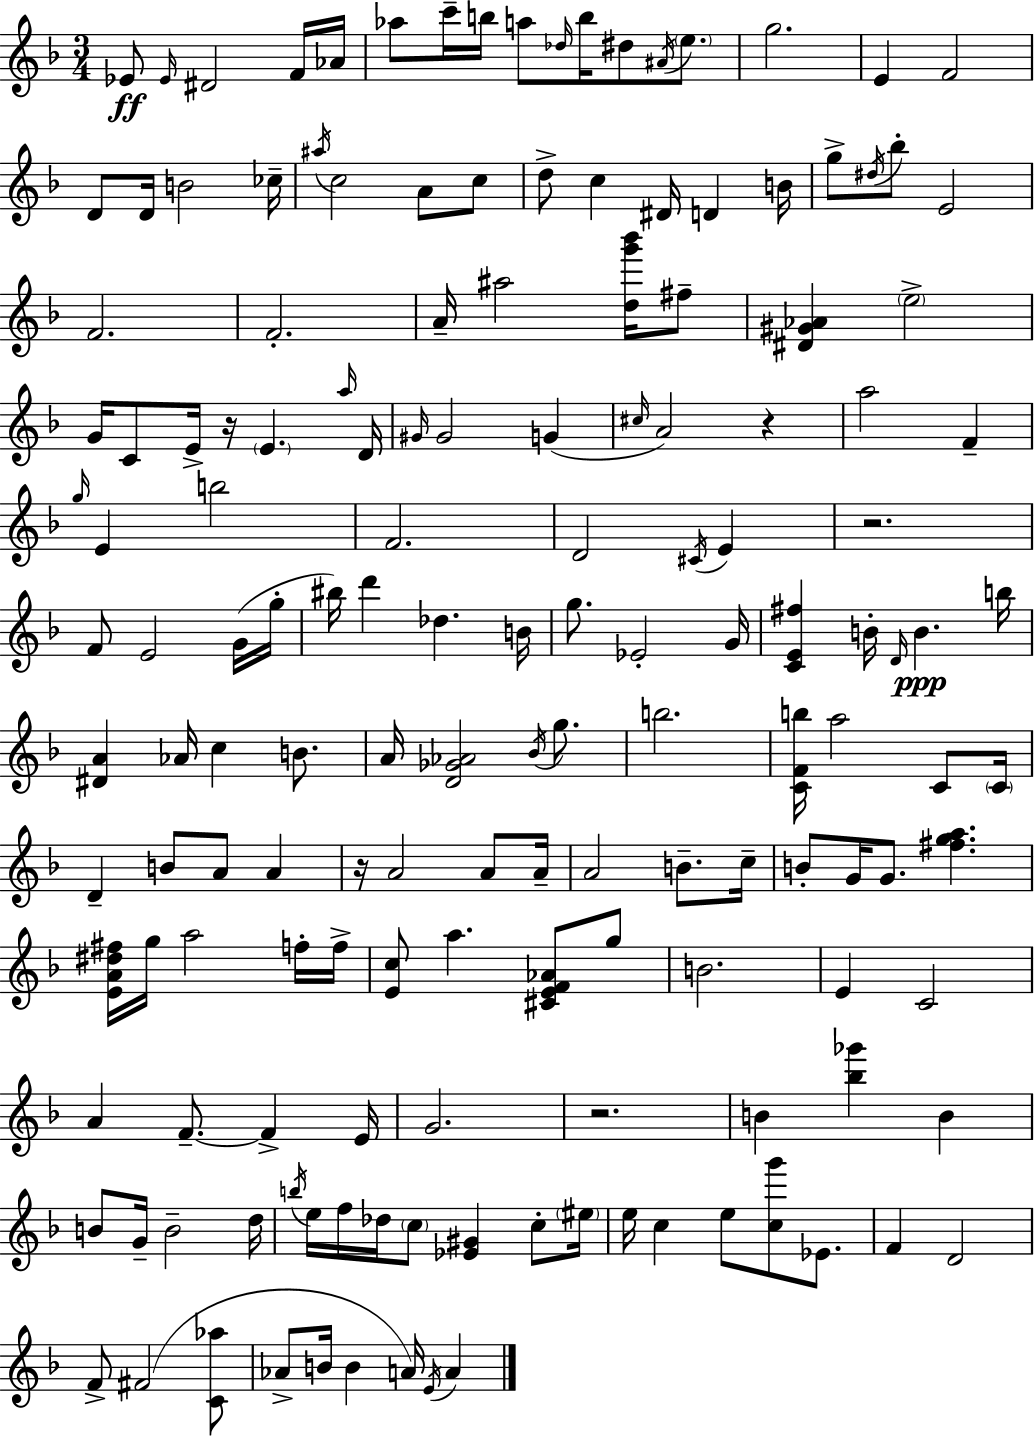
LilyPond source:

{
  \clef treble
  \numericTimeSignature
  \time 3/4
  \key f \major
  ees'8\ff \grace { ees'16 } dis'2 f'16 aes'16 | aes''8 c'''16-- b''16 a''8 \grace { des''16 } b''16 dis''8 \acciaccatura { ais'16 } \parenthesize e''8. | g''2. | e'4 f'2 | \break d'8 d'16 b'2 ces''16-- | \acciaccatura { ais''16 } c''2 a'8 c''8 | d''8-> c''4 dis'16 d'4 b'16 | g''8-> \acciaccatura { dis''16 } bes''8-. e'2 | \break f'2. | f'2.-. | a'16-- ais''2 <d'' g''' bes'''>16 fis''8-- | <dis' gis' aes'>4 \parenthesize e''2-> | \break g'16 c'8 e'16-> r16 \parenthesize e'4. \grace { a''16 } d'16 | \grace { gis'16 } gis'2 g'4( | \grace { cis''16 } a'2) r4 | a''2 f'4-- | \break \grace { g''16 } e'4 b''2 | f'2. | d'2 \acciaccatura { cis'16 } e'4 | r2. | \break f'8 e'2 g'16( g''16-. | bis''16) d'''4 des''4. b'16 | g''8. ees'2-. g'16 | <c' e' fis''>4 b'16-. \grace { d'16 } b'4.\ppp b''16 | \break <dis' a'>4 aes'16 c''4 b'8. | a'16 <d' ges' aes'>2 \acciaccatura { bes'16 } g''8. | b''2. | <c' f' b''>16 a''2 c'8 \parenthesize c'16 | \break d'4-- b'8 a'8 a'4 | r16 a'2 a'8 a'16-- | a'2 b'8.-- c''16-- | b'8-. g'16 g'8. <fis'' g'' a''>4. | \break <e' a' dis'' fis''>16 g''16 a''2 f''16-. f''16-> | <e' c''>8 a''4. <cis' e' f' aes'>8 g''8 | b'2. | e'4 c'2 | \break a'4 f'8.--~ f'4-> e'16 | g'2. | r2. | b'4 <bes'' ges'''>4 b'4 | \break b'8 g'16-- b'2-- d''16 | \acciaccatura { b''16 } e''16 f''16 des''16 \parenthesize c''8 <ees' gis'>4 c''8-. \parenthesize eis''16 | e''16 c''4 e''8 <c'' g'''>8 ees'8. | f'4 d'2 | \break f'8-> fis'2( <c' aes''>8 | aes'8-> b'16 b'4 a'16) \acciaccatura { e'16 } a'4 | \bar "|."
}